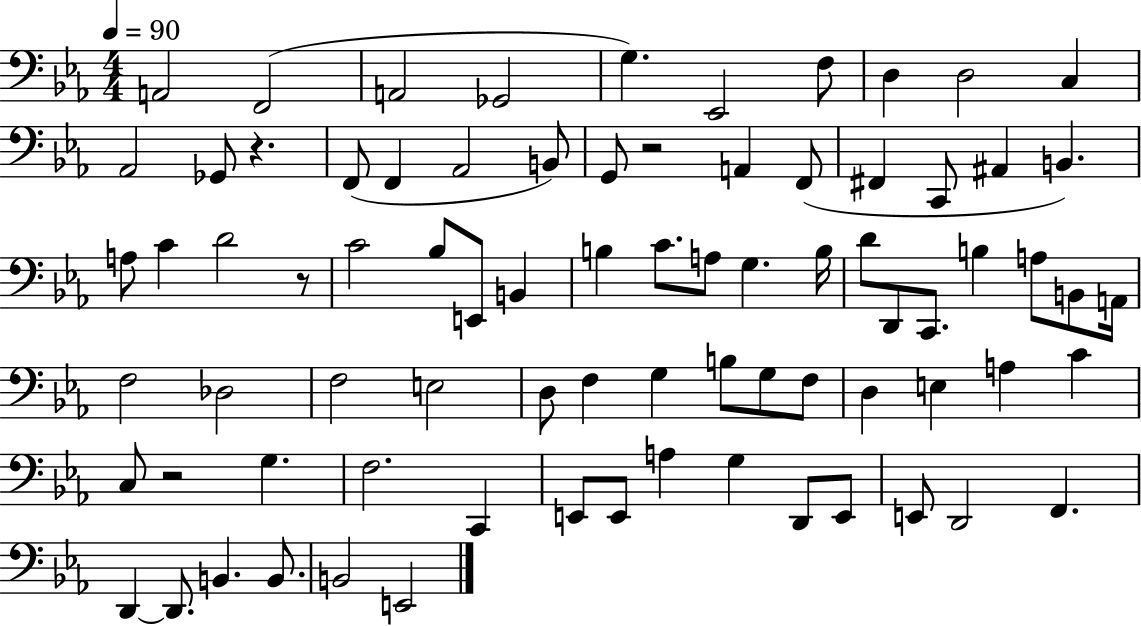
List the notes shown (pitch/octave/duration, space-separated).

A2/h F2/h A2/h Gb2/h G3/q. Eb2/h F3/e D3/q D3/h C3/q Ab2/h Gb2/e R/q. F2/e F2/q Ab2/h B2/e G2/e R/h A2/q F2/e F#2/q C2/e A#2/q B2/q. A3/e C4/q D4/h R/e C4/h Bb3/e E2/e B2/q B3/q C4/e. A3/e G3/q. B3/s D4/e D2/e C2/e. B3/q A3/e B2/e A2/s F3/h Db3/h F3/h E3/h D3/e F3/q G3/q B3/e G3/e F3/e D3/q E3/q A3/q C4/q C3/e R/h G3/q. F3/h. C2/q E2/e E2/e A3/q G3/q D2/e E2/e E2/e D2/h F2/q. D2/q D2/e. B2/q. B2/e. B2/h E2/h